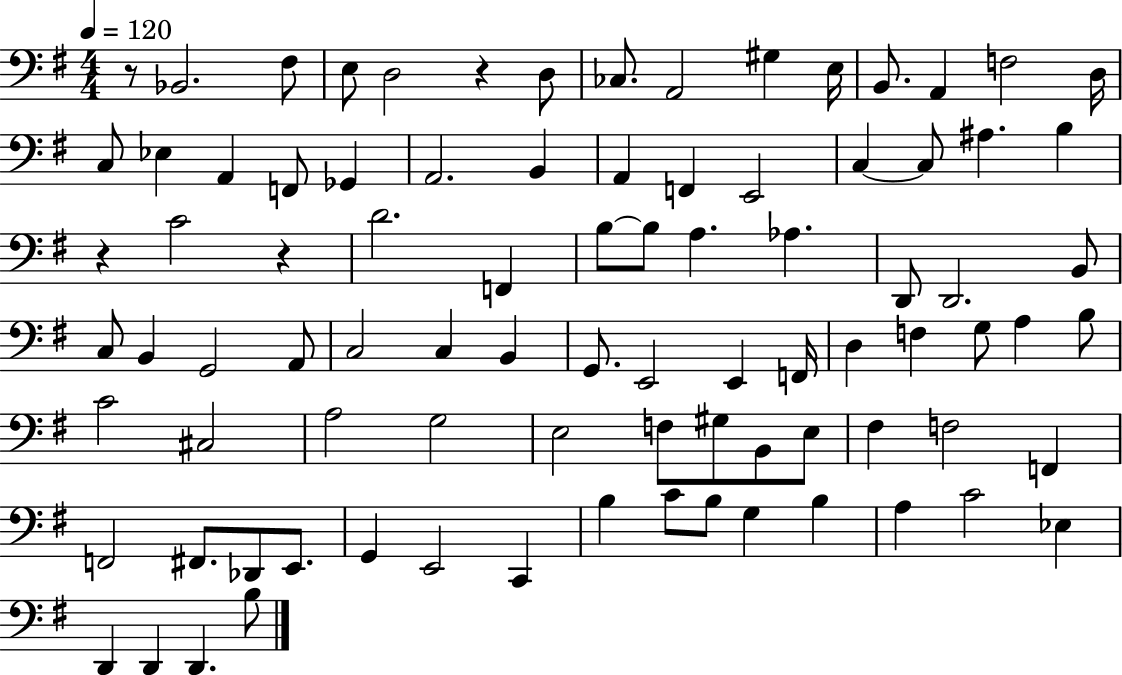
R/e Bb2/h. F#3/e E3/e D3/h R/q D3/e Cb3/e. A2/h G#3/q E3/s B2/e. A2/q F3/h D3/s C3/e Eb3/q A2/q F2/e Gb2/q A2/h. B2/q A2/q F2/q E2/h C3/q C3/e A#3/q. B3/q R/q C4/h R/q D4/h. F2/q B3/e B3/e A3/q. Ab3/q. D2/e D2/h. B2/e C3/e B2/q G2/h A2/e C3/h C3/q B2/q G2/e. E2/h E2/q F2/s D3/q F3/q G3/e A3/q B3/e C4/h C#3/h A3/h G3/h E3/h F3/e G#3/e B2/e E3/e F#3/q F3/h F2/q F2/h F#2/e. Db2/e E2/e. G2/q E2/h C2/q B3/q C4/e B3/e G3/q B3/q A3/q C4/h Eb3/q D2/q D2/q D2/q. B3/e